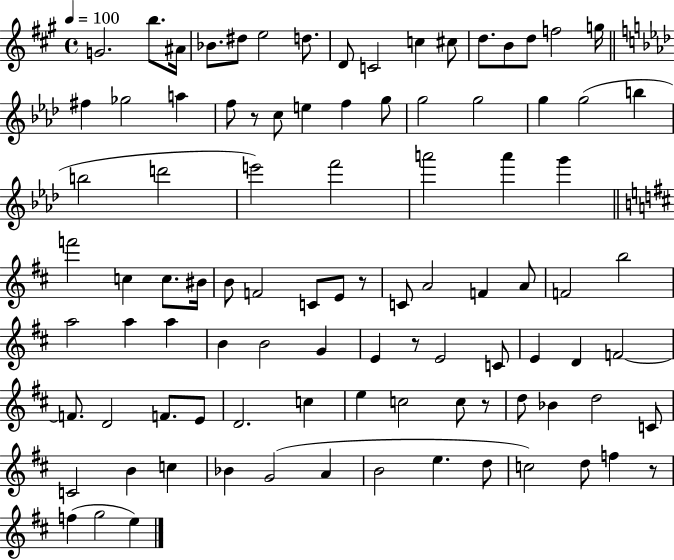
X:1
T:
M:C
L:1/8
Q:1/4=100
K:A
=G6 b3/2 ^A/2 | _B3/2 ^d e4 =d3/2 | D =C4 =c2 ^c | d3/2 B d =f4 =g/2 ||
K:Fm
^f2 _g4 =a2 | f z c =e2 f2 g | g4 g4 | g2 (g4 =b2 |
=b4 =d'4 | =e'4) f'4 | =a'4 =a'2 g'2 ||
K:D
=f'4 =c2 =c3/2 ^B/2 | B =F4 =C E z | =C A4 =F2 A | =F4 b4 |
a4 a2 a2 | B2 B4 G2 | E2 z E4 =C | E2 D2 =F4- |
=F3/2 D4 =F3/2 E | D6 =c2 | e2 =c4 =c z | d _B2 d4 =C |
=C4 B2 =c2 | _B2 (G4 A2 | B4 e3 d | =c4) d =f2 z |
(=f2 g4 e2) |]